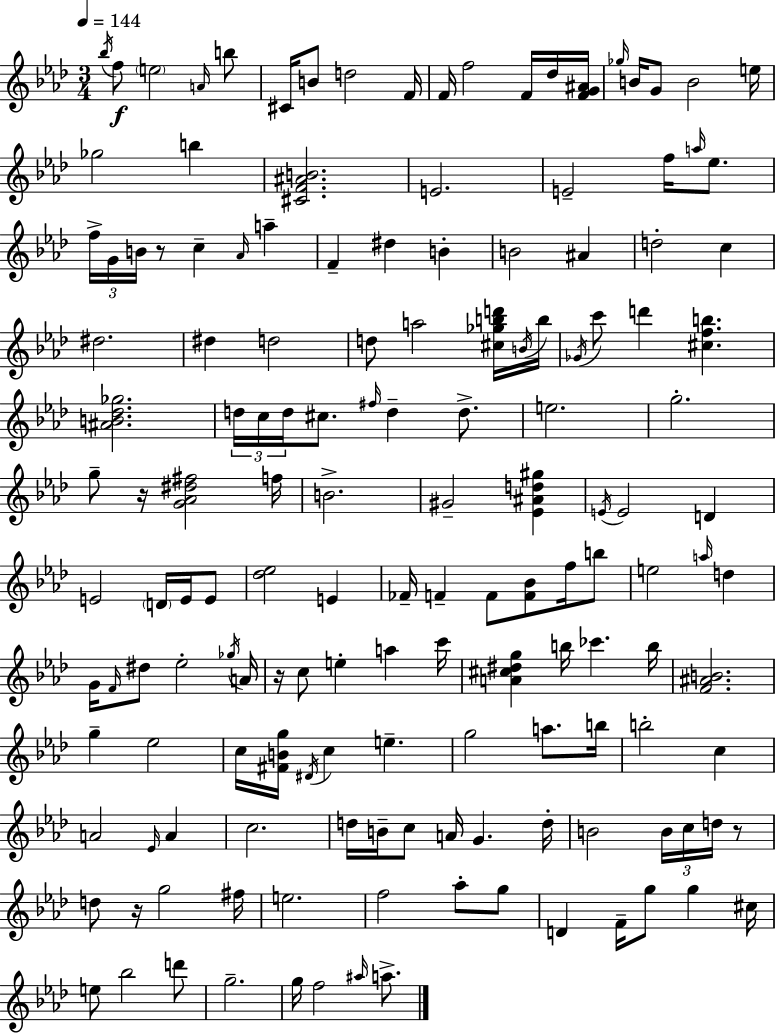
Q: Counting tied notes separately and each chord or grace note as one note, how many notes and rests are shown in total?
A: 152